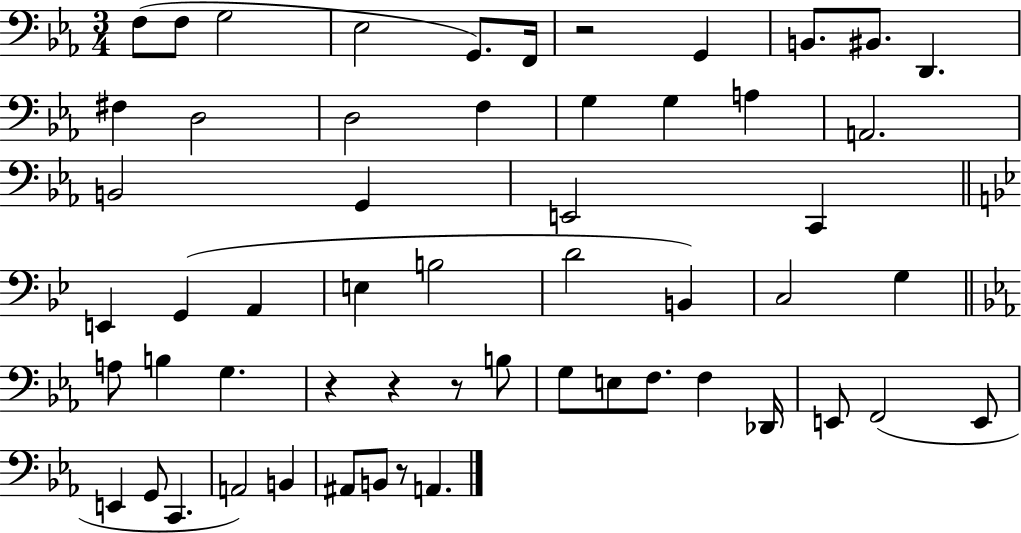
{
  \clef bass
  \numericTimeSignature
  \time 3/4
  \key ees \major
  f8( f8 g2 | ees2 g,8.) f,16 | r2 g,4 | b,8. bis,8. d,4. | \break fis4 d2 | d2 f4 | g4 g4 a4 | a,2. | \break b,2 g,4 | e,2 c,4 | \bar "||" \break \key bes \major e,4 g,4( a,4 | e4 b2 | d'2 b,4) | c2 g4 | \break \bar "||" \break \key ees \major a8 b4 g4. | r4 r4 r8 b8 | g8 e8 f8. f4 des,16 | e,8 f,2( e,8 | \break e,4 g,8 c,4. | a,2) b,4 | ais,8 b,8 r8 a,4. | \bar "|."
}